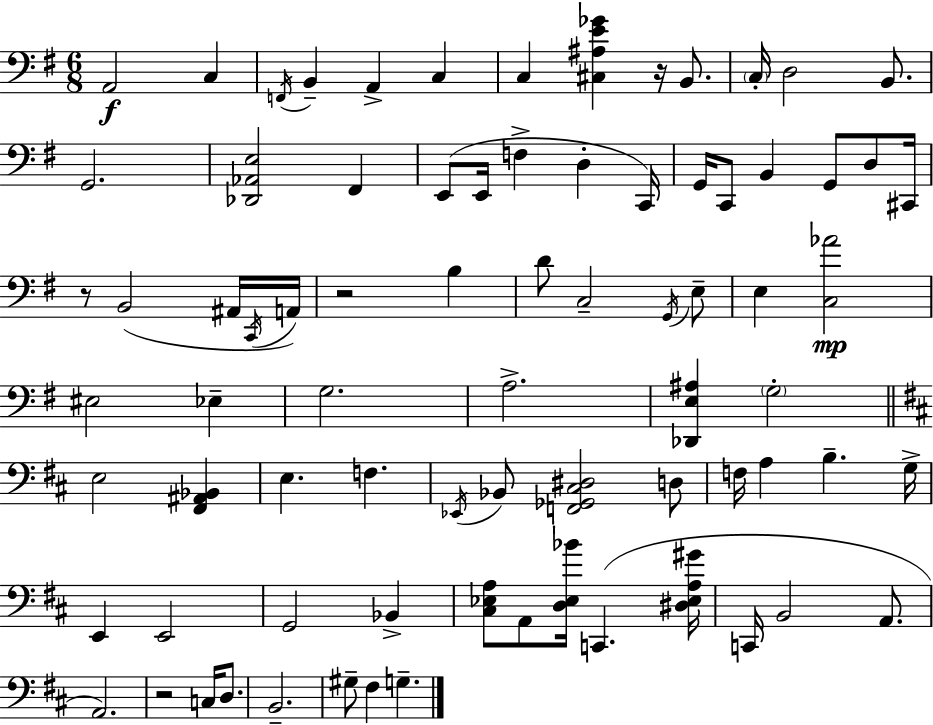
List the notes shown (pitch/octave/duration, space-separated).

A2/h C3/q {F2/s} B2/q A2/q C3/q C3/q [C#3,A#3,E4,Gb4]/q R/s B2/e. C3/s D3/h B2/e. G2/h. [Db2,Ab2,E3]/h F#2/q E2/e E2/s F3/q D3/q C2/s G2/s C2/e B2/q G2/e D3/e C#2/s R/e B2/h A#2/s {C2/s} A2/s R/h B3/q D4/e C3/h {G2/s} E3/e E3/q [C3,Ab4]/h E#3/h Eb3/q G3/h. A3/h. [Db2,E3,A#3]/q G3/h E3/h [F#2,A#2,Bb2]/q E3/q. F3/q. {Eb2/s} Bb2/e [F2,Gb2,C#3,D#3]/h D3/e F3/s A3/q B3/q. G3/s E2/q E2/h G2/h Bb2/q [C#3,Eb3,A3]/e A2/e [D3,Eb3,Bb4]/s C2/q. [D#3,Eb3,A3,G#4]/s C2/s B2/h A2/e. A2/h. R/h C3/s D3/e. B2/h. G#3/e F#3/q G3/q.